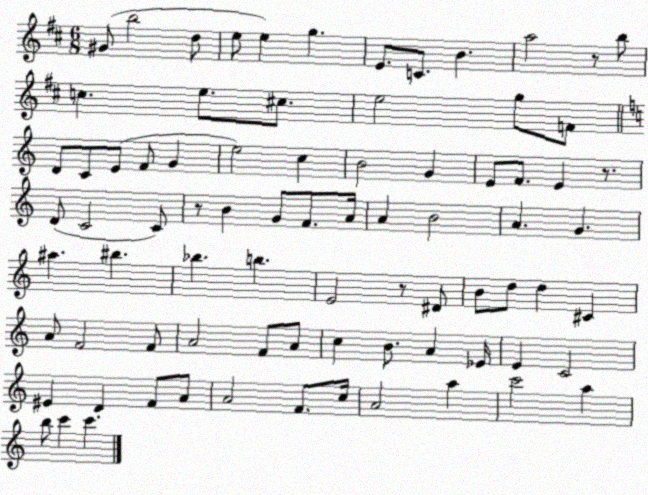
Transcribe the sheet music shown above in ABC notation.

X:1
T:
M:6/8
L:1/8
K:D
(^G b4 d | e e2) g3 | E3/2 =C3/2 B3 | a4 z b |
=c3 e3/2 ^c3/2 | e4 g =F ||
K:C
D C (E F G2 | e4) c2 | B4 G2 | E F3/2 E2 z3/2 |
(D C4 C) | z B2 G F3/2 A/2 | A2 B4 | A3 G3 |
^a3 ^b3 | _b3 =b3 | E4 z ^D | B d d2 ^C2 |
A F4 F | A4 F A | c2 B3/2 A2 _E/2 | E2 C4 |
^E2 D2 F A | A4 F3/2 c/2 | A4 a2 | c'4 a2 |
b c'2 c'3 |]